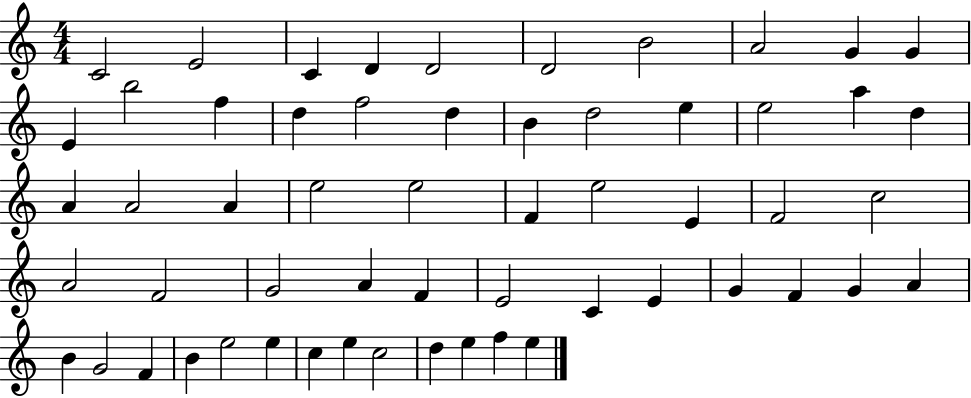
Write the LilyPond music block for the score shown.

{
  \clef treble
  \numericTimeSignature
  \time 4/4
  \key c \major
  c'2 e'2 | c'4 d'4 d'2 | d'2 b'2 | a'2 g'4 g'4 | \break e'4 b''2 f''4 | d''4 f''2 d''4 | b'4 d''2 e''4 | e''2 a''4 d''4 | \break a'4 a'2 a'4 | e''2 e''2 | f'4 e''2 e'4 | f'2 c''2 | \break a'2 f'2 | g'2 a'4 f'4 | e'2 c'4 e'4 | g'4 f'4 g'4 a'4 | \break b'4 g'2 f'4 | b'4 e''2 e''4 | c''4 e''4 c''2 | d''4 e''4 f''4 e''4 | \break \bar "|."
}